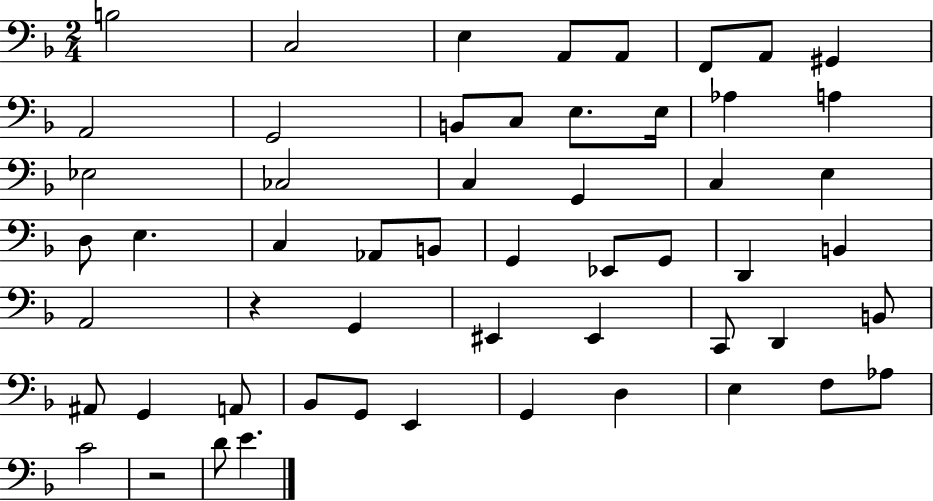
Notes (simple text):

B3/h C3/h E3/q A2/e A2/e F2/e A2/e G#2/q A2/h G2/h B2/e C3/e E3/e. E3/s Ab3/q A3/q Eb3/h Cb3/h C3/q G2/q C3/q E3/q D3/e E3/q. C3/q Ab2/e B2/e G2/q Eb2/e G2/e D2/q B2/q A2/h R/q G2/q E#2/q E#2/q C2/e D2/q B2/e A#2/e G2/q A2/e Bb2/e G2/e E2/q G2/q D3/q E3/q F3/e Ab3/e C4/h R/h D4/e E4/q.